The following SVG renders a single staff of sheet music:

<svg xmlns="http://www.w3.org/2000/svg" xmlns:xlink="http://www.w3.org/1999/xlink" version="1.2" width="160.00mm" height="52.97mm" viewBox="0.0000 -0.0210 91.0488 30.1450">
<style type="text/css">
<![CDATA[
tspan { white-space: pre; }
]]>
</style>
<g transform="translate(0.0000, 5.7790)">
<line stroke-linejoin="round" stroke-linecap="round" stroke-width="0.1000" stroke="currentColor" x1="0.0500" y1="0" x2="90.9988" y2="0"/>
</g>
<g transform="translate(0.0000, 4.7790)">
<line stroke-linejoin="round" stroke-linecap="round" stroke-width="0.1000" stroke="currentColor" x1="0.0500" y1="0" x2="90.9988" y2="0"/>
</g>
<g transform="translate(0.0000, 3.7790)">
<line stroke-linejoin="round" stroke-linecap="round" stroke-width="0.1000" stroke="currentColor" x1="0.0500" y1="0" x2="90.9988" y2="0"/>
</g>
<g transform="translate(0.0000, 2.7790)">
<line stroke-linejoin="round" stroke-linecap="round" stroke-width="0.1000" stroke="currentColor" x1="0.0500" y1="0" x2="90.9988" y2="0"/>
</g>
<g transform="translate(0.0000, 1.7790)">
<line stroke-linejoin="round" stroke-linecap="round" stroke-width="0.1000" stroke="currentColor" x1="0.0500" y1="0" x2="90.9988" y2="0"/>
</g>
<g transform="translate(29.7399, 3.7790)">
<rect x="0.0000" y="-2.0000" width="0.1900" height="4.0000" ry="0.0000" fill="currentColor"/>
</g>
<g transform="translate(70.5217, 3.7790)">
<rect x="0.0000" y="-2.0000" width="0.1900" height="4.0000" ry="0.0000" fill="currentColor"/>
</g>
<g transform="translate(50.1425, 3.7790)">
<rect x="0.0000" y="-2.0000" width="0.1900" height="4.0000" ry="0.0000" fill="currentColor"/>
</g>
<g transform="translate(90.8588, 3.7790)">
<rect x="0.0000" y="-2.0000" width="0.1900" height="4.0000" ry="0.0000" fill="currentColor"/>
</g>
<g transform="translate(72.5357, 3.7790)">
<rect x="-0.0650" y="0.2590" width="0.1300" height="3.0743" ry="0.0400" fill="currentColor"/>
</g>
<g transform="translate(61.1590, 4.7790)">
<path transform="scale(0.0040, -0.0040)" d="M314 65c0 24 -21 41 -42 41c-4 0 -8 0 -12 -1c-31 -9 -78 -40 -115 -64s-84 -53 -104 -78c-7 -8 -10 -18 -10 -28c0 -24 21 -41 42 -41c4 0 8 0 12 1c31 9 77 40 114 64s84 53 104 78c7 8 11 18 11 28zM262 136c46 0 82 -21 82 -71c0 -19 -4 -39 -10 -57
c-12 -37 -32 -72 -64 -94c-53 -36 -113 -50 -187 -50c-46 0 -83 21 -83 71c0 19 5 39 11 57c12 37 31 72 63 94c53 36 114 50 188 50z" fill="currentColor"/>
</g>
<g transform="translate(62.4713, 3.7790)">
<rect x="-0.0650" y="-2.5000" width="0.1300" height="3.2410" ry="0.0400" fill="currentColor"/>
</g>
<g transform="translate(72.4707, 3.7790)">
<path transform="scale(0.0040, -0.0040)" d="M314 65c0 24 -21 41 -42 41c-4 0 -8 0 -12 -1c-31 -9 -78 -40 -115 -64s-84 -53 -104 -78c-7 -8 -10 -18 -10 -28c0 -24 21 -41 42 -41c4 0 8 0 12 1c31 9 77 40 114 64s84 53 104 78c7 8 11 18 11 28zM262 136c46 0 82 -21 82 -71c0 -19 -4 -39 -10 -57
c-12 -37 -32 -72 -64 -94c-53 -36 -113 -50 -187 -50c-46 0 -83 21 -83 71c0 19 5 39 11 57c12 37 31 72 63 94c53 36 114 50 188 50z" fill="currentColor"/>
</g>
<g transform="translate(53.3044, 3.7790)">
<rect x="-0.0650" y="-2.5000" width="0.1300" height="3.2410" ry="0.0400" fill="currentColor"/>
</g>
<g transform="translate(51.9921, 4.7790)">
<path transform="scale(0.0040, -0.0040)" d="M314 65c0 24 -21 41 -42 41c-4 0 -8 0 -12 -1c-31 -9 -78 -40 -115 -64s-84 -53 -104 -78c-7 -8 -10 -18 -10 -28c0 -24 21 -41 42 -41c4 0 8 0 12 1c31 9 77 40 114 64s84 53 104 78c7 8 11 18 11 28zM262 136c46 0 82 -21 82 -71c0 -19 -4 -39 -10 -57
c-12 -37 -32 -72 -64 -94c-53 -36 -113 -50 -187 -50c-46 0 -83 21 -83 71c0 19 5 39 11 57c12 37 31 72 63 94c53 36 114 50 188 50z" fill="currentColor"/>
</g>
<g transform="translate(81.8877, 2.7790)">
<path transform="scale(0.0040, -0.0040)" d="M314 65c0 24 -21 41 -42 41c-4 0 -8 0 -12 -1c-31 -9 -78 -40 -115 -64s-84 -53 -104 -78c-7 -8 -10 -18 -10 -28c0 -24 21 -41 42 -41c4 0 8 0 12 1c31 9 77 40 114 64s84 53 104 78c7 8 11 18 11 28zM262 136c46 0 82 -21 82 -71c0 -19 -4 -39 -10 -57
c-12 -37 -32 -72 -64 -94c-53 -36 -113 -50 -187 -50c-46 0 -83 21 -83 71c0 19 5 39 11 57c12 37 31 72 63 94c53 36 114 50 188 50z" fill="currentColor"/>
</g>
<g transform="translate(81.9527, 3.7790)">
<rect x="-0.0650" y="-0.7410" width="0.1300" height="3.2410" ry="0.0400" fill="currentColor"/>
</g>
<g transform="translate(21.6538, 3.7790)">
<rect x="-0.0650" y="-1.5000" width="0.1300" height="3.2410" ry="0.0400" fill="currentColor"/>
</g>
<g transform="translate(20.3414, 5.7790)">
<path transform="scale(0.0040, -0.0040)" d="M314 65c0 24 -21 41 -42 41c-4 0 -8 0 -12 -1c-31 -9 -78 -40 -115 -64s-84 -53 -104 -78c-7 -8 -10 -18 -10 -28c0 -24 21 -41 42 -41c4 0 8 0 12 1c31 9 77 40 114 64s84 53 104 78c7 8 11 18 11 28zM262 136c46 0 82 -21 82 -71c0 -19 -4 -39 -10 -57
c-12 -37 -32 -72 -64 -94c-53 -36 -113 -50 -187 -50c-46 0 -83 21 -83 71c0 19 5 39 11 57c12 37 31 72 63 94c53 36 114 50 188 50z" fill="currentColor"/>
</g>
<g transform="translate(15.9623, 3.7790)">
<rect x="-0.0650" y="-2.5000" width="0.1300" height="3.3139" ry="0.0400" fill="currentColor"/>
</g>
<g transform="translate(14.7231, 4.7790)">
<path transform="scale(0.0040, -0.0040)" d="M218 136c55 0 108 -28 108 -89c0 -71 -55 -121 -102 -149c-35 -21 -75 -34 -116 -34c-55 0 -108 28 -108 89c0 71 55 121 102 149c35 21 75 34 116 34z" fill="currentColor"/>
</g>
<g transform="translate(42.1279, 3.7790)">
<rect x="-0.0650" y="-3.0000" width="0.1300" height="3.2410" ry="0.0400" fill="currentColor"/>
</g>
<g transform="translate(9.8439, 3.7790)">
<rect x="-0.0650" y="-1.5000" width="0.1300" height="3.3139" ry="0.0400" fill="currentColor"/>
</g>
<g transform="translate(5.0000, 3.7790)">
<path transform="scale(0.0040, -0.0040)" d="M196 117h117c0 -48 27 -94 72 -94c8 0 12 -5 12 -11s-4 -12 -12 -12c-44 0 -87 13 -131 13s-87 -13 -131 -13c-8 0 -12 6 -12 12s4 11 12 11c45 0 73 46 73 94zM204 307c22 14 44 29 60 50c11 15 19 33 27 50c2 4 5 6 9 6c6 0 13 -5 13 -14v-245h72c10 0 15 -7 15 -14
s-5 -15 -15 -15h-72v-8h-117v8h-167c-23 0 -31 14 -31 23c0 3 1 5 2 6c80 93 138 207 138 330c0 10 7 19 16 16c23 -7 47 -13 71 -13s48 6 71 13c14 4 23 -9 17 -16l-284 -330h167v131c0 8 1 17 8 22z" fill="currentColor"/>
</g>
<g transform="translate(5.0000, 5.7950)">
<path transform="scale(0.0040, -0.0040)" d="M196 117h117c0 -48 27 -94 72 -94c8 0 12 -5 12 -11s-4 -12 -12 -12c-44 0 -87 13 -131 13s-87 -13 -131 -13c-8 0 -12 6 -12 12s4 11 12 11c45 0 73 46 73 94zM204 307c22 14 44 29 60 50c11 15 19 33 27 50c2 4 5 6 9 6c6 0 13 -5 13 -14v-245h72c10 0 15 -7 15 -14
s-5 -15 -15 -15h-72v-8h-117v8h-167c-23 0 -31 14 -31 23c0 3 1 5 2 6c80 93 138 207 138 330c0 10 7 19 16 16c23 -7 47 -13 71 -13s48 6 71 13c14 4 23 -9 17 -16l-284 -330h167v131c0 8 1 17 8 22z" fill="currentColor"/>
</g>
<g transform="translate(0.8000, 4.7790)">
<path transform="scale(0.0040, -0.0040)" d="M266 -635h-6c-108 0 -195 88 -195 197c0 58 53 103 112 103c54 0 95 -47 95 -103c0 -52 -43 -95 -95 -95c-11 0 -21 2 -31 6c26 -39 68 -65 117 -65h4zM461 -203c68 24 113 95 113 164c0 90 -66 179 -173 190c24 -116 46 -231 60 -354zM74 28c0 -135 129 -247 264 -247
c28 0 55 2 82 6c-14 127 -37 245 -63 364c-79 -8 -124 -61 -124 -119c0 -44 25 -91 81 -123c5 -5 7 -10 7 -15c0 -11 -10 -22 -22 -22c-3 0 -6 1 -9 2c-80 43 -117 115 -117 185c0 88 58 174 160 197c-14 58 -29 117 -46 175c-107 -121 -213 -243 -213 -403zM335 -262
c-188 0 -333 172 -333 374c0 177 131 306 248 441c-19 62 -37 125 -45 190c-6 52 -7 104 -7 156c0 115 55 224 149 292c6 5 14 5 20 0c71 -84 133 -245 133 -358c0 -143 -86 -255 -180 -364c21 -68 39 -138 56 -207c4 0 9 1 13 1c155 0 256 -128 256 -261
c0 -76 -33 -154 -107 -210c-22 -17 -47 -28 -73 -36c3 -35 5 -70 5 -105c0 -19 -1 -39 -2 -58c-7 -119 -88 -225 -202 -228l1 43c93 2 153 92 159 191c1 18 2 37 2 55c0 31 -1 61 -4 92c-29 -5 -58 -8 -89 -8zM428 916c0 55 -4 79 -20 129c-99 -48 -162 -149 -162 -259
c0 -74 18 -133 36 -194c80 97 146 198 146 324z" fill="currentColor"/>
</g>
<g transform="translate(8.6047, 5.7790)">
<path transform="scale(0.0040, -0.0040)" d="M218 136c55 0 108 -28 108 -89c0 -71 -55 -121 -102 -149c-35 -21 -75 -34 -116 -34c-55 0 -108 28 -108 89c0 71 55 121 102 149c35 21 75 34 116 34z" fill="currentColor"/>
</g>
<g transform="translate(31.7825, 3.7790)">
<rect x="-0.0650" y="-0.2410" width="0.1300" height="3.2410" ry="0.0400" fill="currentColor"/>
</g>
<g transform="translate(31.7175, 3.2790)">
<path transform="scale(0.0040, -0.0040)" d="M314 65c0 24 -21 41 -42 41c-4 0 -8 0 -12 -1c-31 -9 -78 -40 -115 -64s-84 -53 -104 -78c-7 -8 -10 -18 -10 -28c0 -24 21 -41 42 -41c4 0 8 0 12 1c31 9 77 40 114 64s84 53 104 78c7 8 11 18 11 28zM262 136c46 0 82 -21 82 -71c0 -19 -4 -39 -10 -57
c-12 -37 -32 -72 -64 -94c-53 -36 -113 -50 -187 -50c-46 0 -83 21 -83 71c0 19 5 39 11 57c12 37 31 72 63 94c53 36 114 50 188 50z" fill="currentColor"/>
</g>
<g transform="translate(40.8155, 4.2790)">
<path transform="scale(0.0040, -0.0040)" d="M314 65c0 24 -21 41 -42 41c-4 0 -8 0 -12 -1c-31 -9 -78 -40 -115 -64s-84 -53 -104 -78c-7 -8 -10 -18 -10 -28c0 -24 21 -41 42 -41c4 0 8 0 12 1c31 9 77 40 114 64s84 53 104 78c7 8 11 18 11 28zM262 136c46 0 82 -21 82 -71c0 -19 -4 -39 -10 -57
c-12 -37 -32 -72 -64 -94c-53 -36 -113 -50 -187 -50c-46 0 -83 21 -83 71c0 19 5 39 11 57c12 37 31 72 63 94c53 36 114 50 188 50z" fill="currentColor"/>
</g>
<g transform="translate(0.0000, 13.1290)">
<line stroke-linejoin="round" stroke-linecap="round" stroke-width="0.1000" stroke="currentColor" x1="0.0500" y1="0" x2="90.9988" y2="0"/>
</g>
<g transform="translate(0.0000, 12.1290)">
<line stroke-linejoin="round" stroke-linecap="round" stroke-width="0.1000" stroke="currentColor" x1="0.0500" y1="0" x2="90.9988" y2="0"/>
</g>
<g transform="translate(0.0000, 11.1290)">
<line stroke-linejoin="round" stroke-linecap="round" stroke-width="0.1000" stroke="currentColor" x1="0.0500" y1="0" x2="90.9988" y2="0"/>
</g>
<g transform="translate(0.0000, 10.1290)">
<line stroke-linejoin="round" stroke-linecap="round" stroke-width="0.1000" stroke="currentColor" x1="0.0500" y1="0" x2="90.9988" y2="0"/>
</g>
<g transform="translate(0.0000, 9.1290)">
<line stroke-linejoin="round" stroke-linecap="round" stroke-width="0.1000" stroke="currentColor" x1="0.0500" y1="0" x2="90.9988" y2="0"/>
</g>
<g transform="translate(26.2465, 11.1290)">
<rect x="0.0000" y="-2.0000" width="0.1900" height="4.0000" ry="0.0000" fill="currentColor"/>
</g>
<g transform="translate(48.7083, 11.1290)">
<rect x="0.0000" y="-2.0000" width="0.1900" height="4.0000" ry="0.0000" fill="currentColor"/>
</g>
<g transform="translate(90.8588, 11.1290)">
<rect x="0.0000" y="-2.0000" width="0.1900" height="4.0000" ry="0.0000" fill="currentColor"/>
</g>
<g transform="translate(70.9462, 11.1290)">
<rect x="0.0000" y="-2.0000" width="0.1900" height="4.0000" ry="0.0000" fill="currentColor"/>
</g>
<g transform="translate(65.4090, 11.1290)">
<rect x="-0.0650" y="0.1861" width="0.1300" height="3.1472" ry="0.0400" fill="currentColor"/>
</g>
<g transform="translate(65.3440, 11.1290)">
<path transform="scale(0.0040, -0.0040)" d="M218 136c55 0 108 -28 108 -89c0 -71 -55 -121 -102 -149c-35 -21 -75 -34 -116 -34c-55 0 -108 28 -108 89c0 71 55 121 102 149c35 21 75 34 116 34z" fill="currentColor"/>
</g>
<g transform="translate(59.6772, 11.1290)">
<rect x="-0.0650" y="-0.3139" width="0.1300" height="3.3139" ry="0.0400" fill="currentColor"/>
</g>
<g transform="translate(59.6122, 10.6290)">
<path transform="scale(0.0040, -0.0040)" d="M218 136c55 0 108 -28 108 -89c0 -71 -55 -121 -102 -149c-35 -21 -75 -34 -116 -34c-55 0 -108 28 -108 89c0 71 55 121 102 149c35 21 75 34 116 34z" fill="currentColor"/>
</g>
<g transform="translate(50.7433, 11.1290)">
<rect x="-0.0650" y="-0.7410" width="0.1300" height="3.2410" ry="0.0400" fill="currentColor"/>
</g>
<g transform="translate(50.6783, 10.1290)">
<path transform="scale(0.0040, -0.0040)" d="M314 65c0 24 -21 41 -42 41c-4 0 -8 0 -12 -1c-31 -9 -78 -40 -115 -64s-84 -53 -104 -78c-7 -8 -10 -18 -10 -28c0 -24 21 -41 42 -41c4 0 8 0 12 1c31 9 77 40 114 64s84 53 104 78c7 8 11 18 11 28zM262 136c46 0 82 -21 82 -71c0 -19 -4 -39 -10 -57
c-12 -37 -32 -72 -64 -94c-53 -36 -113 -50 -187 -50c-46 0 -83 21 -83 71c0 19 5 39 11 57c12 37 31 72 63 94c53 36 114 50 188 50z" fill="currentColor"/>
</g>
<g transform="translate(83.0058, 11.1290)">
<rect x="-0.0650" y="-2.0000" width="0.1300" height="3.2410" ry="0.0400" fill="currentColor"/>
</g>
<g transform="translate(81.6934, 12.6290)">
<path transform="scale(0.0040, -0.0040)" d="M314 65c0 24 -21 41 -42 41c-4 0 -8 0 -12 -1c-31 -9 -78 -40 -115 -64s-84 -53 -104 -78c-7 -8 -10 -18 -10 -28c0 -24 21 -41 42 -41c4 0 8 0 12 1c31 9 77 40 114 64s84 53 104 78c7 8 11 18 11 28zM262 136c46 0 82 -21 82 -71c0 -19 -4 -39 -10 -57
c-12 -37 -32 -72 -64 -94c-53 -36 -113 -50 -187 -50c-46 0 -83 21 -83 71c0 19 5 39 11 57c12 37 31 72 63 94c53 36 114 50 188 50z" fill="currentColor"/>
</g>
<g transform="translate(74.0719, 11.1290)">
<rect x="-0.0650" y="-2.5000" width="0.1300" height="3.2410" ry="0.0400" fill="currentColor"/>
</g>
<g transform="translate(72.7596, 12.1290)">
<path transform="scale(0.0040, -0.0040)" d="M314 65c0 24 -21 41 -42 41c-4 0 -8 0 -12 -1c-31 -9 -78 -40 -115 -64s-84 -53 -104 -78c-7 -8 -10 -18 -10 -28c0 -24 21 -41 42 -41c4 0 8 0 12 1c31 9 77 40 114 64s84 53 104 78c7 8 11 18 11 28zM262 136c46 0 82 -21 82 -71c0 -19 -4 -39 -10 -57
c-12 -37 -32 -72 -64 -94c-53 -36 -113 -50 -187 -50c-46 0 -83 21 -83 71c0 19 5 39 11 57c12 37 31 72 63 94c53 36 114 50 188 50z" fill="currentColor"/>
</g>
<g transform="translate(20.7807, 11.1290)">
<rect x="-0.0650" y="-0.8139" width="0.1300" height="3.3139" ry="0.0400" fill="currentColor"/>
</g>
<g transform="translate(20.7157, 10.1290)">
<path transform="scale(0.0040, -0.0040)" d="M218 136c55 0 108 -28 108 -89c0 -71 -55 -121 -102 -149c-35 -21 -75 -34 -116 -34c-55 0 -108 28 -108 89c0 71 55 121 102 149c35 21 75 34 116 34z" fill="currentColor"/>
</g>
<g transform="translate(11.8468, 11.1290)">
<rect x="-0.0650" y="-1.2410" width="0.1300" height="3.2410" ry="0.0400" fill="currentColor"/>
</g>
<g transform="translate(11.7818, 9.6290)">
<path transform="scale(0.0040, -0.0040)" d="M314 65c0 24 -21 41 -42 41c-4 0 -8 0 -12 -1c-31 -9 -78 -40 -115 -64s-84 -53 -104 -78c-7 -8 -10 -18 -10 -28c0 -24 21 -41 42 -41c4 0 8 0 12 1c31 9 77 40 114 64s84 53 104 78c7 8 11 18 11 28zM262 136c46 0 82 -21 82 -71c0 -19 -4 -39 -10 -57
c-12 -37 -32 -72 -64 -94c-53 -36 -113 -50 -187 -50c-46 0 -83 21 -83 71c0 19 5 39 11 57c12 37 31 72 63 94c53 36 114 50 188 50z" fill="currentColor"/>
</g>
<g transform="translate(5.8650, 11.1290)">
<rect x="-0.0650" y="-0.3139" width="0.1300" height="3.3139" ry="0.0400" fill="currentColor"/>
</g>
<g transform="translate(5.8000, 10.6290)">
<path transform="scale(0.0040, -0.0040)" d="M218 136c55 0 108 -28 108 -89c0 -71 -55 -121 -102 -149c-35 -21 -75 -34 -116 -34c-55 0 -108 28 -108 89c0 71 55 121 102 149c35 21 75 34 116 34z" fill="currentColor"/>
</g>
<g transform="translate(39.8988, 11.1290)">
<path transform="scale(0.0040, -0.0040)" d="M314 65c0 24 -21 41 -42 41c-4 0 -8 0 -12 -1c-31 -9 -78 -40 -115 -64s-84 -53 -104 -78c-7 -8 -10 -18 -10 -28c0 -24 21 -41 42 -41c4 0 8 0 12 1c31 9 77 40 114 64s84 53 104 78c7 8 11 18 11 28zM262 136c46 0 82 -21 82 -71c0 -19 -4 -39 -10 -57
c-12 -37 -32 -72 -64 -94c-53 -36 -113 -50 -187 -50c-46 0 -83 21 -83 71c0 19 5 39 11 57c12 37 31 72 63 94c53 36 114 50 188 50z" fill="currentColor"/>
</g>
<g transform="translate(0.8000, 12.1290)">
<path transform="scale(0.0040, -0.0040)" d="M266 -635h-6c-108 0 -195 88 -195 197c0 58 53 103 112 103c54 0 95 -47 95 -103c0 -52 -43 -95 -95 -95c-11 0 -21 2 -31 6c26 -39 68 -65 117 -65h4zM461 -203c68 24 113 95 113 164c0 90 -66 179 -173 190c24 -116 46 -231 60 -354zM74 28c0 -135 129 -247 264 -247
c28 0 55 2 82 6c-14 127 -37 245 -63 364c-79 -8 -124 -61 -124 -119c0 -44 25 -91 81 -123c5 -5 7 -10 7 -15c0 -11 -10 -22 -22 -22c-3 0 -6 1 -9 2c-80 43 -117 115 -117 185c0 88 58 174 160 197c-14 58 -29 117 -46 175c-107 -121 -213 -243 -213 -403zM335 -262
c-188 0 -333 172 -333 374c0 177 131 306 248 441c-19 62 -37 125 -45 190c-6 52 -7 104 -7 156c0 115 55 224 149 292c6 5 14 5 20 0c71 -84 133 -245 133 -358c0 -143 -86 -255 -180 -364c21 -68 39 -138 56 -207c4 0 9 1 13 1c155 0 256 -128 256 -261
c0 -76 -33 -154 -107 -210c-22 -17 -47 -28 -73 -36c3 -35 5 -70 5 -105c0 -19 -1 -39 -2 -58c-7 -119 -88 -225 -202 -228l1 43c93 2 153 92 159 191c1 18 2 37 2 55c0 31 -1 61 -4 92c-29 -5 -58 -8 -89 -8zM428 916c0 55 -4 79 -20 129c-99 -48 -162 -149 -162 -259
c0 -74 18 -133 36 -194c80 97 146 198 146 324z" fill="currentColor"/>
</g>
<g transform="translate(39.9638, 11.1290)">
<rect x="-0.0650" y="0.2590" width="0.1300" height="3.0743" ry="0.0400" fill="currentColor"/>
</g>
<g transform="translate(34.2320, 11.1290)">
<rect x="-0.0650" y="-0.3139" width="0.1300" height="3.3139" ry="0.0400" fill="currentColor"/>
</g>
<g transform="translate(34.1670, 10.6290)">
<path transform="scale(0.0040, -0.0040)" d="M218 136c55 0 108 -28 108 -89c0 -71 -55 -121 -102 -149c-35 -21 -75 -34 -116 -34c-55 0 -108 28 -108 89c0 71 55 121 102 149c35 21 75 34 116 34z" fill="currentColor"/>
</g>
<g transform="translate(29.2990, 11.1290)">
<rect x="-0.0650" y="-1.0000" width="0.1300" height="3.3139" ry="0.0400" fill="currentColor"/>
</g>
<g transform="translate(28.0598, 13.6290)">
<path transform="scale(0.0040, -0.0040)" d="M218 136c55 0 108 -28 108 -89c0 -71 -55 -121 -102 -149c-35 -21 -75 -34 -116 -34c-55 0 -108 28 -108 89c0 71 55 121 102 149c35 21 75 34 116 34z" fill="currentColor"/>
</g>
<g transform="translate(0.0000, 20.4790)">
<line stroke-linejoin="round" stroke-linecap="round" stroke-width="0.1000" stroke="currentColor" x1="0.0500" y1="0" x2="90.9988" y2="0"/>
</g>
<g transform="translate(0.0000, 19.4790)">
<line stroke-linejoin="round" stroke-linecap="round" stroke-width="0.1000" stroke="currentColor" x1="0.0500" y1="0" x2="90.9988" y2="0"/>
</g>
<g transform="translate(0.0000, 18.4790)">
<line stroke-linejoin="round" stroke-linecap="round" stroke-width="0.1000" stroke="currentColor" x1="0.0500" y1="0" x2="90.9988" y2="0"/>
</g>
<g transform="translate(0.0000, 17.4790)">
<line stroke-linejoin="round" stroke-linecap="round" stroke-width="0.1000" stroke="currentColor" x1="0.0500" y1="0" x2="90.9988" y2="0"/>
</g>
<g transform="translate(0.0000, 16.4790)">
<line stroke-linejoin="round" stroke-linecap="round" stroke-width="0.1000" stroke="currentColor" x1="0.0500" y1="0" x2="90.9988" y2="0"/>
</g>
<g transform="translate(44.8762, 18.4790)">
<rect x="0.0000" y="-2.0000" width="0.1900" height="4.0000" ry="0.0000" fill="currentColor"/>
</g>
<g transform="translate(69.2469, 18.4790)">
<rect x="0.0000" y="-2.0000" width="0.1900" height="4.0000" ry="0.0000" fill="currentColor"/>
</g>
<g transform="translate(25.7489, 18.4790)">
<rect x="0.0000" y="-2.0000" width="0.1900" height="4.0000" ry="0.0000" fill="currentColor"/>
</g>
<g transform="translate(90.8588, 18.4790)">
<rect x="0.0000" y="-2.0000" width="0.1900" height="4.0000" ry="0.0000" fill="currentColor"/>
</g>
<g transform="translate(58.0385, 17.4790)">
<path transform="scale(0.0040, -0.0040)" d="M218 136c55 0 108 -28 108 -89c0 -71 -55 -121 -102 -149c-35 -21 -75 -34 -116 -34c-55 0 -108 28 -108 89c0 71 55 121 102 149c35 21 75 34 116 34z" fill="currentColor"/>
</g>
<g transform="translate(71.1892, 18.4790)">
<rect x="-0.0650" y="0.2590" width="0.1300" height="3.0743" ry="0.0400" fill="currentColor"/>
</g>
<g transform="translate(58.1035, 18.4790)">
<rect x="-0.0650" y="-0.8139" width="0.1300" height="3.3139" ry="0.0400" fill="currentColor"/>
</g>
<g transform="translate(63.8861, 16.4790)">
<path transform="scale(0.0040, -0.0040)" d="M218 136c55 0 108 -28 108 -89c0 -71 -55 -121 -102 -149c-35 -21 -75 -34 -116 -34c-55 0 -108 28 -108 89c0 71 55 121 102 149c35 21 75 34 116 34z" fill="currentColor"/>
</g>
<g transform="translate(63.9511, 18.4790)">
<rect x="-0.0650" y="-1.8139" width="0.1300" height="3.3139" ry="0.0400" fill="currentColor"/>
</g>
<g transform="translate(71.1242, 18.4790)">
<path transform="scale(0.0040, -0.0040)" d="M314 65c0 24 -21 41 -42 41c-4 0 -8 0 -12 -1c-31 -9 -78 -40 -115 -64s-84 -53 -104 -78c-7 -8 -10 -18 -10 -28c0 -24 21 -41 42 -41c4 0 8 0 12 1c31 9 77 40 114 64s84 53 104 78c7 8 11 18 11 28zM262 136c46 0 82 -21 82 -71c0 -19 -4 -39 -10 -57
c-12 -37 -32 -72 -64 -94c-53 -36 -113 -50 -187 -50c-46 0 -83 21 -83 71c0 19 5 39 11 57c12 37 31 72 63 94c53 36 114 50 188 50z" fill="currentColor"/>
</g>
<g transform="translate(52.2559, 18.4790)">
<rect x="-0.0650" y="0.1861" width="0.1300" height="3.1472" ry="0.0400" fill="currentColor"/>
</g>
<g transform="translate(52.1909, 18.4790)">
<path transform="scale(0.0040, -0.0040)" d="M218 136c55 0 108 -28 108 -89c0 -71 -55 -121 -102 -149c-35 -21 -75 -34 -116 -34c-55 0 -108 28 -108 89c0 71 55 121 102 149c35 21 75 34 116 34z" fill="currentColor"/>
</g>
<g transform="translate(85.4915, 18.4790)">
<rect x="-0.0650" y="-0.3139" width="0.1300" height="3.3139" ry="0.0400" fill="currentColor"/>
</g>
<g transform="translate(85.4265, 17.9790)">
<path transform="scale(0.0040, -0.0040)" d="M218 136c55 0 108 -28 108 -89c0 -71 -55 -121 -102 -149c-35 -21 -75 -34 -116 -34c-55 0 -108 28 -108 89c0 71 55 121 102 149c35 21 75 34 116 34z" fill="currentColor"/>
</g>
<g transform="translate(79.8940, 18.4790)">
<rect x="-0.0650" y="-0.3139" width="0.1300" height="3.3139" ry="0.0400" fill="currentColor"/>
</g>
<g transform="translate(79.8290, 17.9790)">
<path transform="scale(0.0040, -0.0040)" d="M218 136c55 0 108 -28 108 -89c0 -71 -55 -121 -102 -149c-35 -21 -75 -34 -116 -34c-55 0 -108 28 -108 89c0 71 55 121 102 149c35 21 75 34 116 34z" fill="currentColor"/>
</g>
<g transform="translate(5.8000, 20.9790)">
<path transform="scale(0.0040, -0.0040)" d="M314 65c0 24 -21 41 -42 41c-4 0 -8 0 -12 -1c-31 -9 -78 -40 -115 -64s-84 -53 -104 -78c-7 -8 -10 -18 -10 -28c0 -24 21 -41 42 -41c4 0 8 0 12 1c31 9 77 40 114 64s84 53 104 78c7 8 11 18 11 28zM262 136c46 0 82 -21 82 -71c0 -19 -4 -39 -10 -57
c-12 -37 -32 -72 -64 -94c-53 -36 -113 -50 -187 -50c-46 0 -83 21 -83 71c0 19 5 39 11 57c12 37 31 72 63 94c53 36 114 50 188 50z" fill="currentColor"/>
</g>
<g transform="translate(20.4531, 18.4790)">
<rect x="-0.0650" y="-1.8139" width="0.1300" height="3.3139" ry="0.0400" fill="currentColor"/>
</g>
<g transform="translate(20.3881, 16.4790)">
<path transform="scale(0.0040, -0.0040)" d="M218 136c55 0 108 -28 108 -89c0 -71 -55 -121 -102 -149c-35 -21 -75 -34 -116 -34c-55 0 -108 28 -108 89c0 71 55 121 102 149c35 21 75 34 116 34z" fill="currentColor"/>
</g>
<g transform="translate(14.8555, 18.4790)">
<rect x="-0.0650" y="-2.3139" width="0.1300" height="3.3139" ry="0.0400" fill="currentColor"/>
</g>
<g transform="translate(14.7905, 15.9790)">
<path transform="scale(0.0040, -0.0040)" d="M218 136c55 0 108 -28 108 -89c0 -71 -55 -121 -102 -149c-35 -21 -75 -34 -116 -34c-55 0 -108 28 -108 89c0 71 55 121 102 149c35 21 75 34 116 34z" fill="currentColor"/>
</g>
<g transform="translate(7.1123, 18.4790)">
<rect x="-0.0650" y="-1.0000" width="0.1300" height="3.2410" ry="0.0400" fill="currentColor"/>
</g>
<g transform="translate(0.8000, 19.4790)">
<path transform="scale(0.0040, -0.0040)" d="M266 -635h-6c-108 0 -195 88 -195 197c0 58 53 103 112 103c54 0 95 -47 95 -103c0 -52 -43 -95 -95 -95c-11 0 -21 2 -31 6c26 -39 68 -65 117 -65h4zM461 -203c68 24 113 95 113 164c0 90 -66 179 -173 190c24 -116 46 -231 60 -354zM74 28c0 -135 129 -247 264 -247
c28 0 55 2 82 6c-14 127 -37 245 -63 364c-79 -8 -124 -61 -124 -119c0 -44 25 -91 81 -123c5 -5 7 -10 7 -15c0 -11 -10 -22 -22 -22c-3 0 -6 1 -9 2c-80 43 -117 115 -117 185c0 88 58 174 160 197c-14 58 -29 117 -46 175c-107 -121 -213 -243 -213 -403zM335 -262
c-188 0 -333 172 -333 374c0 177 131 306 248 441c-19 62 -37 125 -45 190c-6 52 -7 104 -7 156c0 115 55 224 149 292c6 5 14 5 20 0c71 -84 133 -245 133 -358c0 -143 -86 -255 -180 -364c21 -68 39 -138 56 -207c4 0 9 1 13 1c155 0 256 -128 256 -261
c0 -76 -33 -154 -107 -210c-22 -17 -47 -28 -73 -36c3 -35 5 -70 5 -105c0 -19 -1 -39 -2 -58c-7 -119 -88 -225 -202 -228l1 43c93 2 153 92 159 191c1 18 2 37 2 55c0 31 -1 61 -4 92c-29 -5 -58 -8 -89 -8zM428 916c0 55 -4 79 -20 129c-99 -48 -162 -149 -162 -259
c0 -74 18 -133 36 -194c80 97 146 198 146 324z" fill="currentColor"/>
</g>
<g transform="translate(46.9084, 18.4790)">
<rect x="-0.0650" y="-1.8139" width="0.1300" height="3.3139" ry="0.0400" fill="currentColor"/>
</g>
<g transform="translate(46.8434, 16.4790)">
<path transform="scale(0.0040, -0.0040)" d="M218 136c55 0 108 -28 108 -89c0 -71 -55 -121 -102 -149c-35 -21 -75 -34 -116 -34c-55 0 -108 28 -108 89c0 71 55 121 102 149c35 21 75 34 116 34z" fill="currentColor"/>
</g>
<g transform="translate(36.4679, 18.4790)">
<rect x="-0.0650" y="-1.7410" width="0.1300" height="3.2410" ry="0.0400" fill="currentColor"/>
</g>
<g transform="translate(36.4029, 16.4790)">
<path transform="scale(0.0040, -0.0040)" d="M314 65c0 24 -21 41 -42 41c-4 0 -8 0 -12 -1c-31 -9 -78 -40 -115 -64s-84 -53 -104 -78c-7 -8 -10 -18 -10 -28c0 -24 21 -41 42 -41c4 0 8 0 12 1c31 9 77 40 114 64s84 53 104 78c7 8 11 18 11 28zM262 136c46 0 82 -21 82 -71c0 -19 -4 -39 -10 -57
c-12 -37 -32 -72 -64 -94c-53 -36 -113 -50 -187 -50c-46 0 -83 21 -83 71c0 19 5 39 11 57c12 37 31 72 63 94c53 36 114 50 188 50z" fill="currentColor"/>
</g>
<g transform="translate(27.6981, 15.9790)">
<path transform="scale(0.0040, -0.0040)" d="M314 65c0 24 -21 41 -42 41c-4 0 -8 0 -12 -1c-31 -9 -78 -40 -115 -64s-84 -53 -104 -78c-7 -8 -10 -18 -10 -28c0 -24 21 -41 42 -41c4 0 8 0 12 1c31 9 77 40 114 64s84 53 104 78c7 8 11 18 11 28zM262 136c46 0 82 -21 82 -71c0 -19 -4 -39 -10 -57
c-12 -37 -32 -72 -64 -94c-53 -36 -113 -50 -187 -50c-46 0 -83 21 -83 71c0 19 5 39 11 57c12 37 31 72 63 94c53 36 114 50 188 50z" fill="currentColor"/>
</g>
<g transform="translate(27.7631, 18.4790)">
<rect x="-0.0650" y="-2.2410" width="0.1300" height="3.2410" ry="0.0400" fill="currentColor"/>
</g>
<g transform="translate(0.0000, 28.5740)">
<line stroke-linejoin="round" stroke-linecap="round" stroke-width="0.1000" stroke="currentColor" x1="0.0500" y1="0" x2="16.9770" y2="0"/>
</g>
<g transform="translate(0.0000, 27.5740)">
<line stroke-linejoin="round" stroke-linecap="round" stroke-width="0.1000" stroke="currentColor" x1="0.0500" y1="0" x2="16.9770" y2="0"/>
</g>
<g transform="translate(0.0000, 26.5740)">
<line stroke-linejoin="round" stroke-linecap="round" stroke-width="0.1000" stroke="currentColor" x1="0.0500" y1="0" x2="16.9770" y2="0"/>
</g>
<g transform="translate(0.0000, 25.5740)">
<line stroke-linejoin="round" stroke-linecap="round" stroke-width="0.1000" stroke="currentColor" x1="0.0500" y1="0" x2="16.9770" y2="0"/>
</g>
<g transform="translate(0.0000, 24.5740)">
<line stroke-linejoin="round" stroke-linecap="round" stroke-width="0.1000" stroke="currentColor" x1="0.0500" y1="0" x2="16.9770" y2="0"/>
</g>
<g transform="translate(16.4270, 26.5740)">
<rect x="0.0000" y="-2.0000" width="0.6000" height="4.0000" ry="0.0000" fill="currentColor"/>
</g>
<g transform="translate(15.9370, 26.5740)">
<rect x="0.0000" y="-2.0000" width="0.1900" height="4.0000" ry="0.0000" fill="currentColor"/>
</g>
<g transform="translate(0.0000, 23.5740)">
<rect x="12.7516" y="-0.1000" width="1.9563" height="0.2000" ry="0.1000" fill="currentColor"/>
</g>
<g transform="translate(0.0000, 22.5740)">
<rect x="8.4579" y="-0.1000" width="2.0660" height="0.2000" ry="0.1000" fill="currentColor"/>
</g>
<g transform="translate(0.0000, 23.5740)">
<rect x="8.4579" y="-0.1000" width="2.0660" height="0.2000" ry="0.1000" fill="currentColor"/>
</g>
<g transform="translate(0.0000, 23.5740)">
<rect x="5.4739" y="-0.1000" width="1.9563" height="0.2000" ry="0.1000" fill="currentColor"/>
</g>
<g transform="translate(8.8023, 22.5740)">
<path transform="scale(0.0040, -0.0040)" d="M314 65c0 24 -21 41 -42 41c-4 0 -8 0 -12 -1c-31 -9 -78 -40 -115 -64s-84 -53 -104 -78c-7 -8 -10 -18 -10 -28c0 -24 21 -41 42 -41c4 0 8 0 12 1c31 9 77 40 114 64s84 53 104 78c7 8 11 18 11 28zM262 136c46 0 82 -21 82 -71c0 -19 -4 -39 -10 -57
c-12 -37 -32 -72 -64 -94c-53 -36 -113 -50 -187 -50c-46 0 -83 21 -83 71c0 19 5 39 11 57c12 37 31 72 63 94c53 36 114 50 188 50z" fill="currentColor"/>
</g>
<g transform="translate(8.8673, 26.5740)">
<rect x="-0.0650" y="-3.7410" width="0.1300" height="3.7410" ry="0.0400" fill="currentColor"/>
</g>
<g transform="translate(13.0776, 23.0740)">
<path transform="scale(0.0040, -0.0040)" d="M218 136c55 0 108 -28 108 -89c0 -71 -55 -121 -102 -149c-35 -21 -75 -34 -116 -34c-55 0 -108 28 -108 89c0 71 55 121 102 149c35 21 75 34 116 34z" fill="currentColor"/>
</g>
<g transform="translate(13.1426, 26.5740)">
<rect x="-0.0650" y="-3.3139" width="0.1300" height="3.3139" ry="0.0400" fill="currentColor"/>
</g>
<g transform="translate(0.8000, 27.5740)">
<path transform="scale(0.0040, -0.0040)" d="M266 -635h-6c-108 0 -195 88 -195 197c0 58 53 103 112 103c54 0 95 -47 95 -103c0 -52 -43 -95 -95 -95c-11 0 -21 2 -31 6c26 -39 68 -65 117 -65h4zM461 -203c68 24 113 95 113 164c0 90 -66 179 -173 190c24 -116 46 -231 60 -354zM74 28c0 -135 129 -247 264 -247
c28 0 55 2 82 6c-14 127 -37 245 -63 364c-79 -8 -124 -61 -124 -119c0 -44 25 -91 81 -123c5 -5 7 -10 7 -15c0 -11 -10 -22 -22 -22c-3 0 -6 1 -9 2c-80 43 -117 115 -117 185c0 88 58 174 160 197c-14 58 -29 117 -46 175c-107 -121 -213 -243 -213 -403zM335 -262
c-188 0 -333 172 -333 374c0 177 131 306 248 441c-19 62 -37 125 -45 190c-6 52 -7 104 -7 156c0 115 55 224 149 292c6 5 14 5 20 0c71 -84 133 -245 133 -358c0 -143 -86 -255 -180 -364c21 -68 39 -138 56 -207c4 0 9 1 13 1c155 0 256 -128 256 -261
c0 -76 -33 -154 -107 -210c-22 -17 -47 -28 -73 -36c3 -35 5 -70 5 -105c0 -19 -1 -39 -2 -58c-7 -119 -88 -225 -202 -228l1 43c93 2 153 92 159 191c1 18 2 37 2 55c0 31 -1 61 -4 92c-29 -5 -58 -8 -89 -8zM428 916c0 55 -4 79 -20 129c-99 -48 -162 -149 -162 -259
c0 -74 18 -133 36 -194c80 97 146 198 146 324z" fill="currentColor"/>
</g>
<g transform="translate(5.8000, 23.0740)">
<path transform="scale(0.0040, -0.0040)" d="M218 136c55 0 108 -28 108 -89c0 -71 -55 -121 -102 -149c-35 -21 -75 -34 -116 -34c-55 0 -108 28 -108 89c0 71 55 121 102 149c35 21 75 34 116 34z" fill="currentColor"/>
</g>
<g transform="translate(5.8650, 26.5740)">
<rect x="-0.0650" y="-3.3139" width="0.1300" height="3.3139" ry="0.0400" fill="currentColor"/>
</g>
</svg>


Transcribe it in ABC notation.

X:1
T:
M:4/4
L:1/8
K:C
E2 G2 E4 | c4 A4 | G4 G4 | B4 d4 |
c2 e4 d2 | D2 c2 B4 | d4 c2 B2 | G4 F4 |
D4 g2 f2 | g4 f4 | f2 B2 d2 f2 | B4 c2 c2 |
b2 c'4 b2 |]